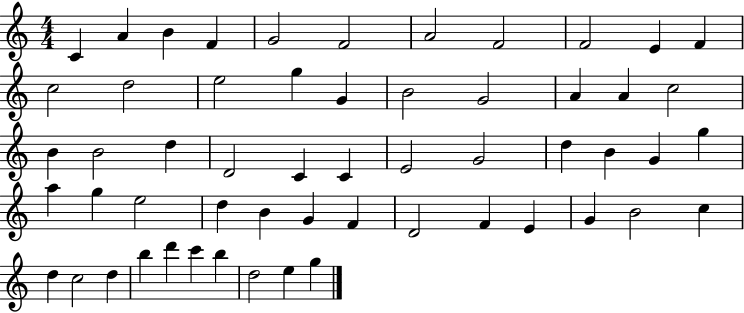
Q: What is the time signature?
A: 4/4